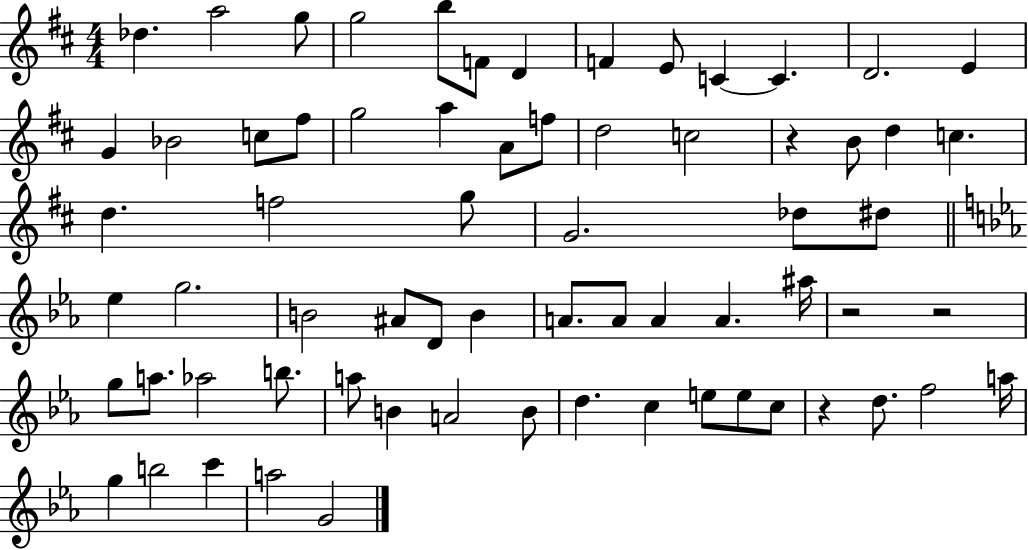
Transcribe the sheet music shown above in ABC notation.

X:1
T:
M:4/4
L:1/8
K:D
_d3 a4 g | g4 b =F D2 | =F2 E =C2- =C3 | D6 E2 |
G2 _B4 =c f | g4 a2 A =f | d4 =c4 | z2 B d2 =c3 |
d3 =f4 g | G6 _d ^d ||
K:Eb
e2 g6 | =B4 ^A D =B2 | =A3/2 =A =A2 =A3 ^a/2 | z4 z4 |
g =a3/2 _a4 =b3/2 | =a =B2 =A4 =B | d3 c2 =e =e c | z2 d3/2 f4 =a/2 |
g2 =b4 c'2 | =a4 G4 |]